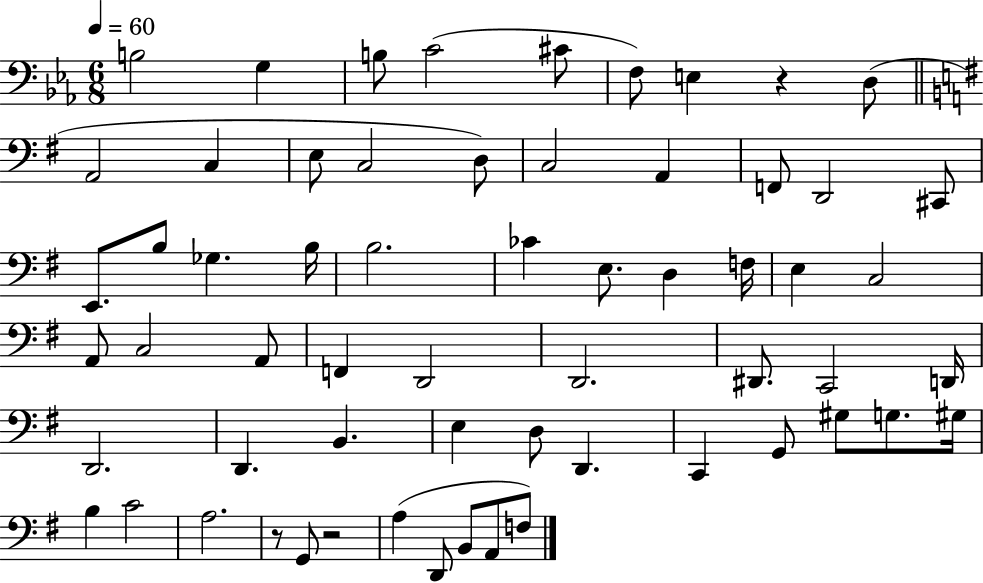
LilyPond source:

{
  \clef bass
  \numericTimeSignature
  \time 6/8
  \key ees \major
  \tempo 4 = 60
  b2 g4 | b8 c'2( cis'8 | f8) e4 r4 d8( | \bar "||" \break \key g \major a,2 c4 | e8 c2 d8) | c2 a,4 | f,8 d,2 cis,8 | \break e,8. b8 ges4. b16 | b2. | ces'4 e8. d4 f16 | e4 c2 | \break a,8 c2 a,8 | f,4 d,2 | d,2. | dis,8. c,2 d,16 | \break d,2. | d,4. b,4. | e4 d8 d,4. | c,4 g,8 gis8 g8. gis16 | \break b4 c'2 | a2. | r8 g,8 r2 | a4( d,8 b,8 a,8 f8) | \break \bar "|."
}